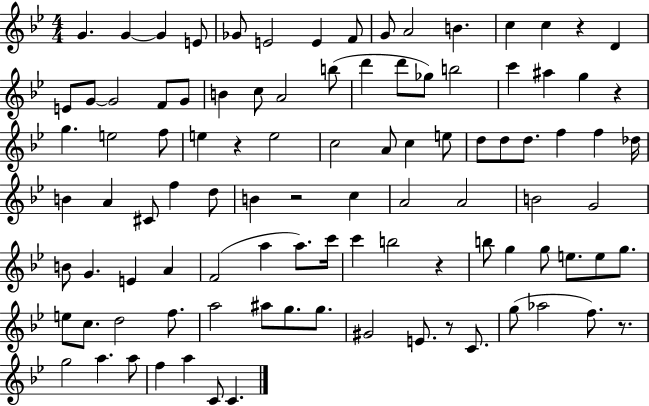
G4/q. G4/q G4/q E4/e Gb4/e E4/h E4/q F4/e G4/e A4/h B4/q. C5/q C5/q R/q D4/q E4/e G4/e G4/h F4/e G4/e B4/q C5/e A4/h B5/e D6/q D6/e Gb5/e B5/h C6/q A#5/q G5/q R/q G5/q. E5/h F5/e E5/q R/q E5/h C5/h A4/e C5/q E5/e D5/e D5/e D5/e. F5/q F5/q Db5/s B4/q A4/q C#4/e F5/q D5/e B4/q R/h C5/q A4/h A4/h B4/h G4/h B4/e G4/q. E4/q A4/q F4/h A5/q A5/e. C6/s C6/q B5/h R/q B5/e G5/q G5/e E5/e. E5/e G5/e. E5/e C5/e. D5/h F5/e. A5/h A#5/e G5/e. G5/e. G#4/h E4/e. R/e C4/e. G5/e Ab5/h F5/e. R/e. G5/h A5/q. A5/e F5/q A5/q C4/e C4/q.